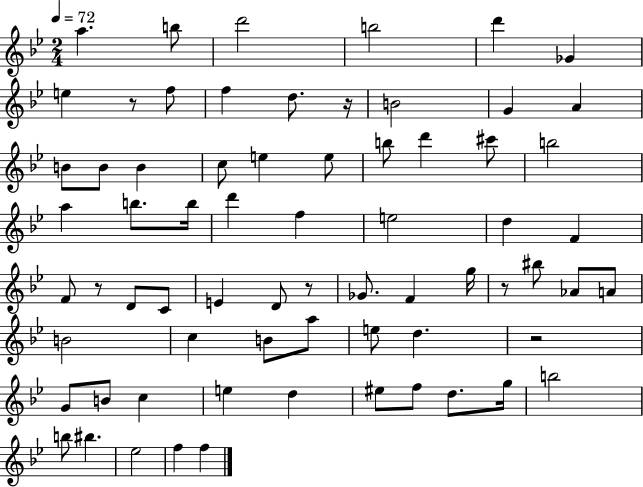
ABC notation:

X:1
T:
M:2/4
L:1/8
Q:1/4=72
K:Bb
a3 =b | d'4 | =b4 | d'2 _G2 |
=e2 z f | f2 d3/2 z/2 | =B4 | G2 A2 |
=B =B =B2 | c =e2 =e | =b d'2 ^c' | =b4 |
a2 =b3/2 =b/2 | d'2 f2 | =e4 | d2 F2 |
F z D C | =E2 D z | _G3/2 F2 =g/2 | z ^b _A =A |
=B4 | c2 =B a | =e d3 | z4 |
G =B c2 | =e2 d2 | ^e f d3/2 g/2 | =b4 |
=b ^b3 | e4 | f2 f2 |]